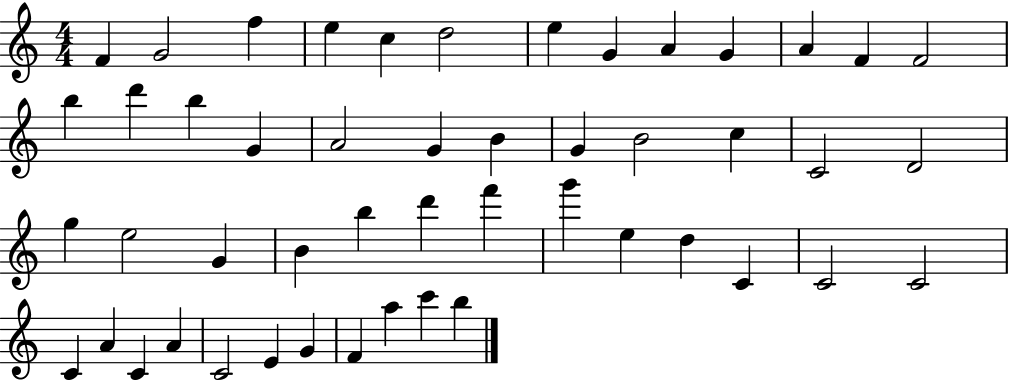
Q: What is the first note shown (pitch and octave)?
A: F4